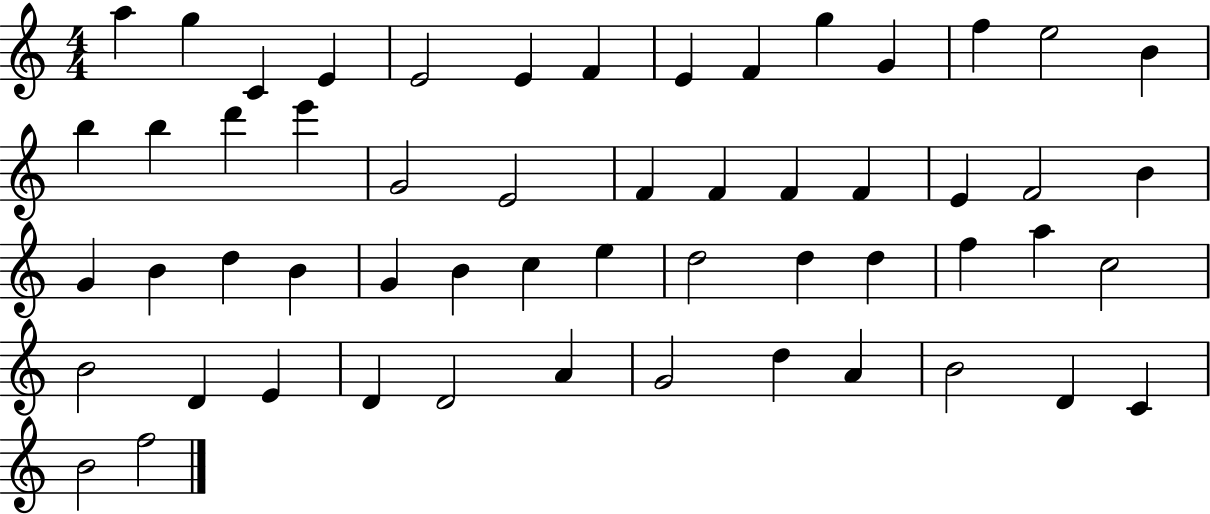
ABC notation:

X:1
T:
M:4/4
L:1/8
K:C
a2 g2 C2 E2 | E4 E2 F2 | E2 F2 g2 G2 | f2 e4 B2 |
b2 b2 d'2 e'2 | G4 E4 | F2 F2 F2 F2 | E2 F4 B2 |
G2 B2 d2 B2 | G2 B2 c2 e2 | d4 d2 d2 | f2 a2 c4 |
B4 D2 E2 | D2 D4 A2 | G4 d2 A2 | B4 D2 C2 |
B4 f4 |]